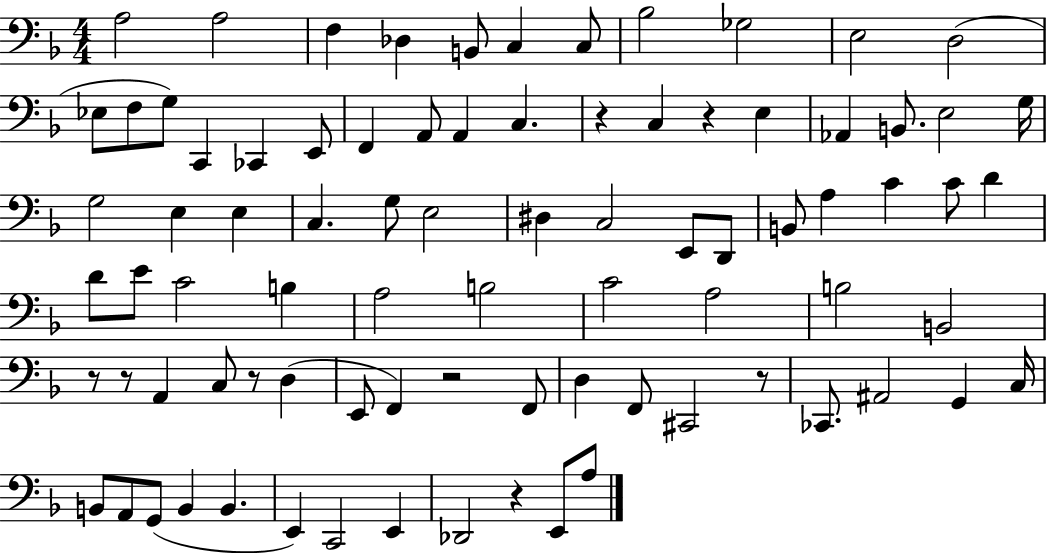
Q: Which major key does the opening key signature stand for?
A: F major